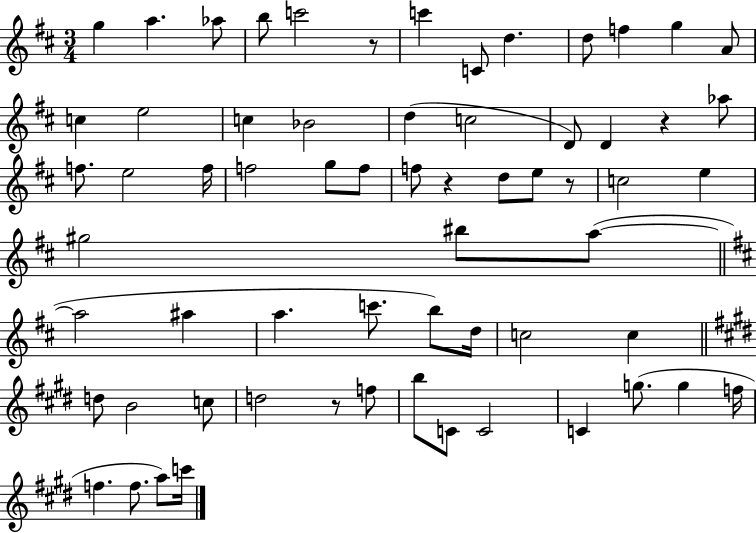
X:1
T:
M:3/4
L:1/8
K:D
g2 a3 _a | b =c'4 z | =c'2 =C d3 | d =f2 g2 A |
=c2 e4 | =c2 _B4 | (d2 =c4 | D) D2 z2 _a |
=f3/2 e4 =f/2 | =f4 g =f | =f z2 d e z | =c4 e2 |
^g4 ^b (a- ||
K:Bm
a4 ^a2 | a3 =c'3/2 b) d/2 | =c4 =c2 ||
K:E
=d B4 =c | =d4 z =f | b =C =C4 | =C2 (=g3/2 =g2 =f/2 |
=f3 =f3/2 a) =c'/2 |]